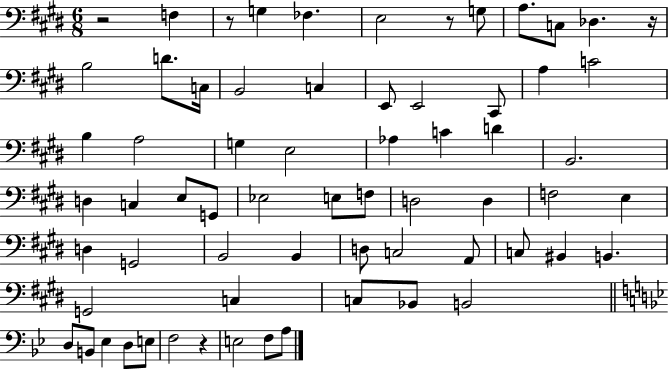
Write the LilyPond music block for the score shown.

{
  \clef bass
  \numericTimeSignature
  \time 6/8
  \key e \major
  r2 f4 | r8 g4 fes4. | e2 r8 g8 | a8. c8 des4. r16 | \break b2 d'8. c16 | b,2 c4 | e,8 e,2 cis,8 | a4 c'2 | \break b4 a2 | g4 e2 | aes4 c'4 d'4 | b,2. | \break d4 c4 e8 g,8 | ees2 e8 f8 | d2 d4 | f2 e4 | \break d4 g,2 | b,2 b,4 | d8 c2 a,8 | c8 bis,4 b,4. | \break g,2 c4 | c8 bes,8 b,2 | \bar "||" \break \key bes \major d8 b,8 ees4 d8 e8 | f2 r4 | e2 f8 a8 | \bar "|."
}